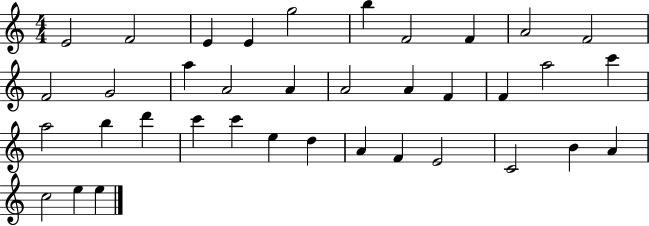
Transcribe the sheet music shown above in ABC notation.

X:1
T:
M:4/4
L:1/8
K:C
E4 F4 | E2 E2 g4 | b2 F4 F2 | A4 F4 |
F4 G4 | a2 A4 A2 | A4 A2 F2 | F2 a4 c'2 |
a4 b2 d'2 | c'2 c'2 e2 d2 | A2 F2 E4 | C4 B2 A2 |
c4 e2 e2 |]